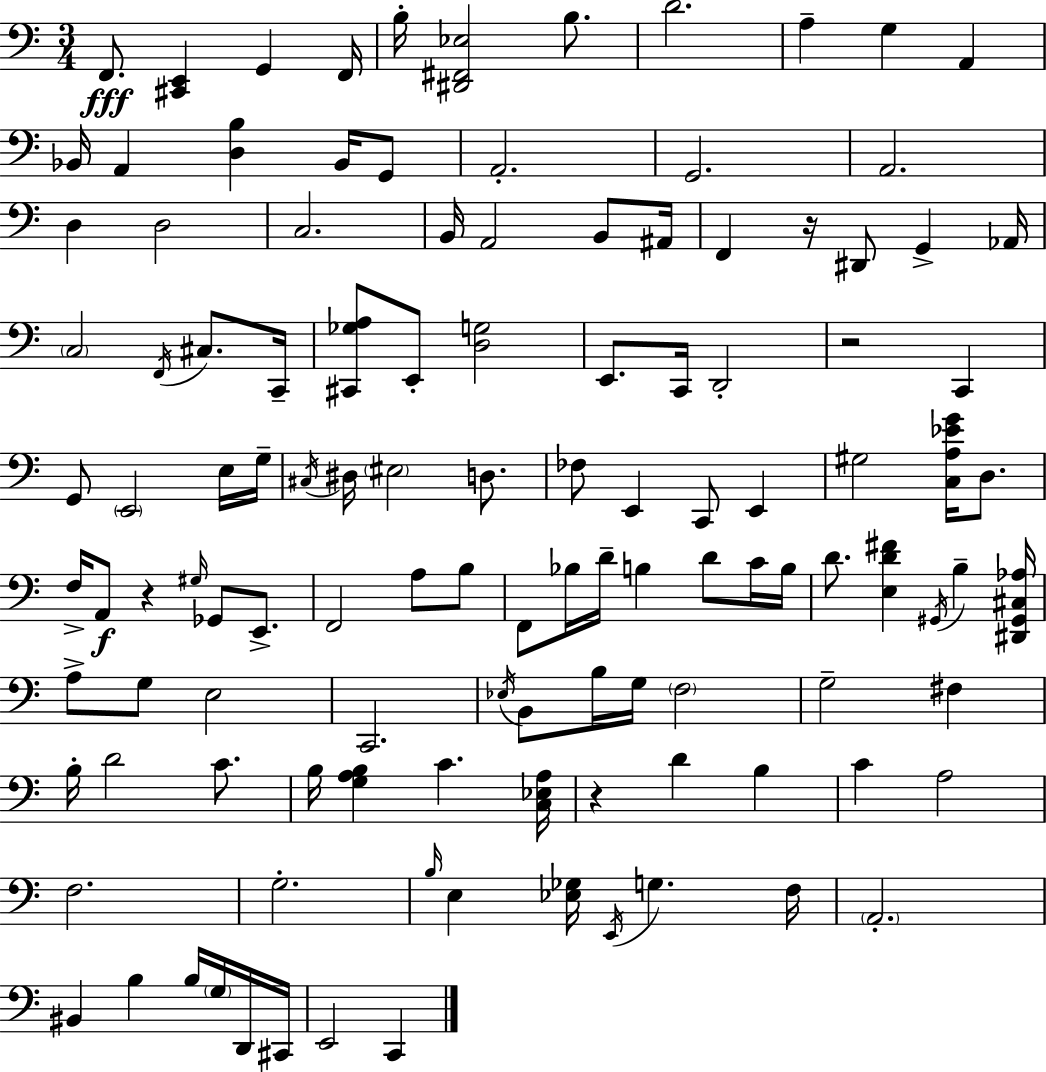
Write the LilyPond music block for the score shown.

{
  \clef bass
  \numericTimeSignature
  \time 3/4
  \key a \minor
  f,8.\fff <cis, e,>4 g,4 f,16 | b16-. <dis, fis, ees>2 b8. | d'2. | a4-- g4 a,4 | \break bes,16 a,4 <d b>4 bes,16 g,8 | a,2.-. | g,2. | a,2. | \break d4 d2 | c2. | b,16 a,2 b,8 ais,16 | f,4 r16 dis,8 g,4-> aes,16 | \break \parenthesize c2 \acciaccatura { f,16 } cis8. c,16-- | <cis, ges a>8 e,8-. <d g>2 | e,8. c,16 d,2-. | r2 c,4 | \break g,8 \parenthesize e,2 e16 g16-- | \acciaccatura { cis16 } dis16 \parenthesize eis2 d8. | fes8 e,4 c,8 e,4 | gis2 <c a ees' g'>16 d8. | \break f16-> a,8\f r4 \grace { gis16 } ges,8 e,8.-> | f,2 a8 b8 | f,8 bes16 d'16-- b4 d'8 c'16 b16 | d'8. <e d' fis'>4 \acciaccatura { gis,16 } b4-- <dis, gis, cis aes>16 | \break a8-> g8 e2 | c,2. | \acciaccatura { ees16 } b,8 b16 g16 \parenthesize f2 | g2-- fis4 | \break b16-. d'2 c'8. | b16 <g a b>4 c'4. <c ees a>16 | r4 d'4 b4 | c'4 a2 | \break f2. | g2.-. | \grace { b16 } e4 <ees ges>16 \acciaccatura { e,16 } g4. f16 | \parenthesize a,2.-. | \break bis,4 b4 b16 \parenthesize g16 d,16 cis,16 | e,2 c,4 | \bar "|."
}